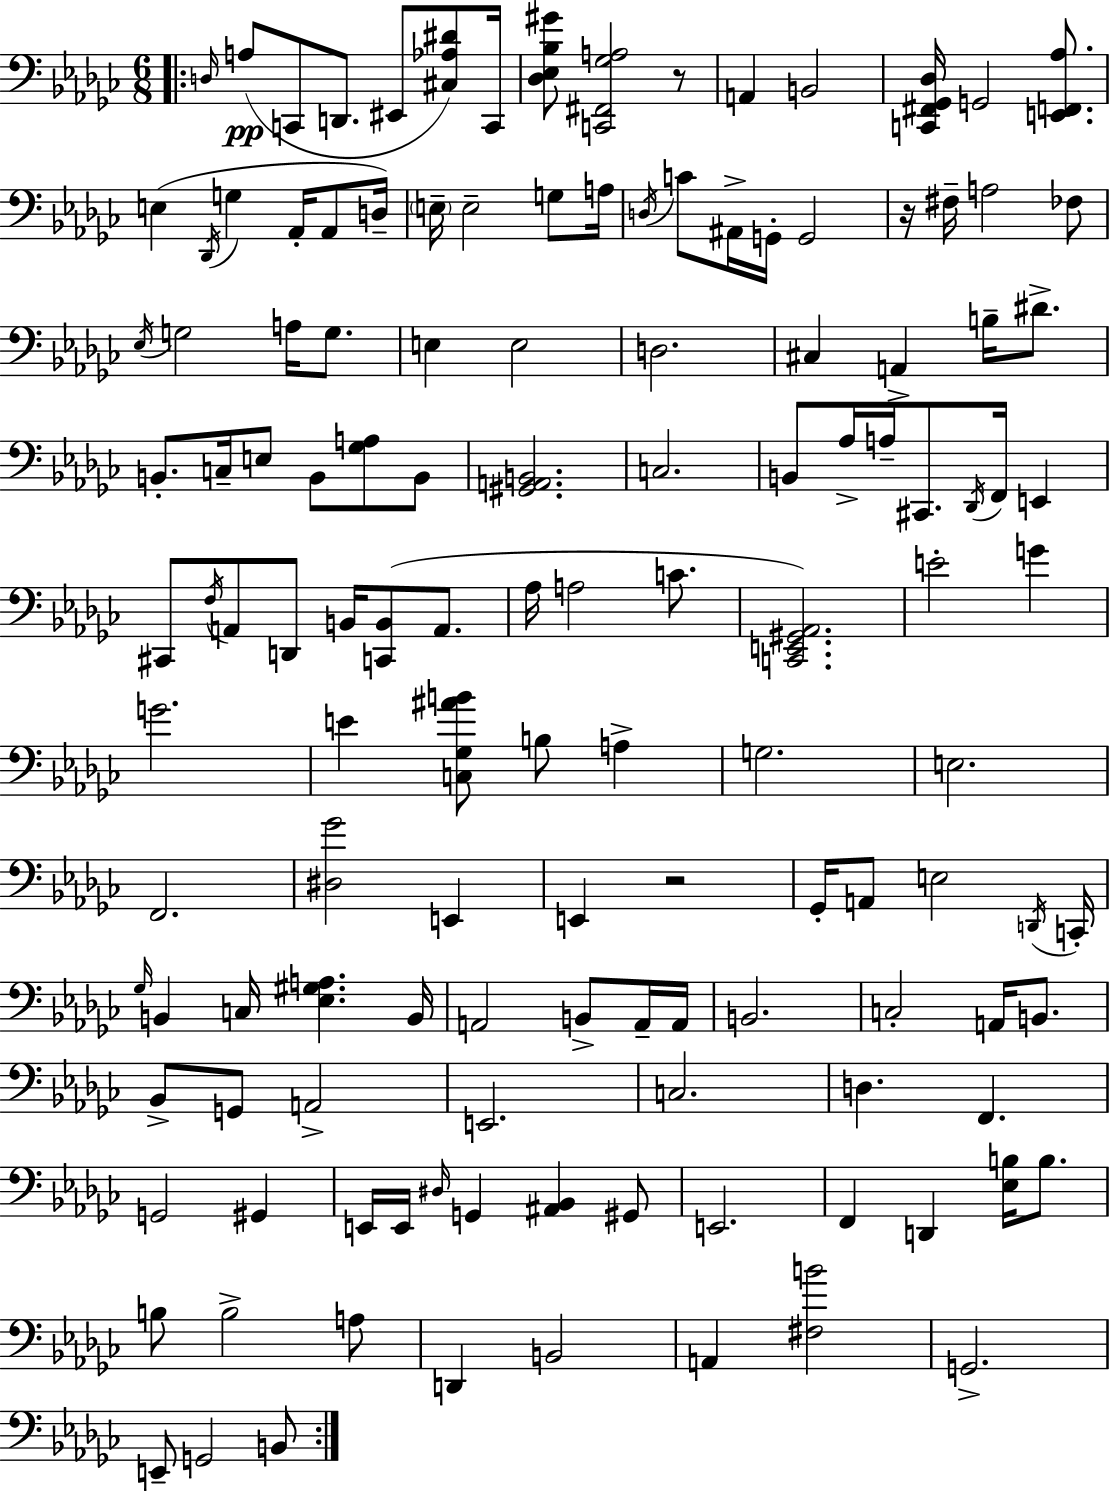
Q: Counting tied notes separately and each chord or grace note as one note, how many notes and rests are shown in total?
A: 134